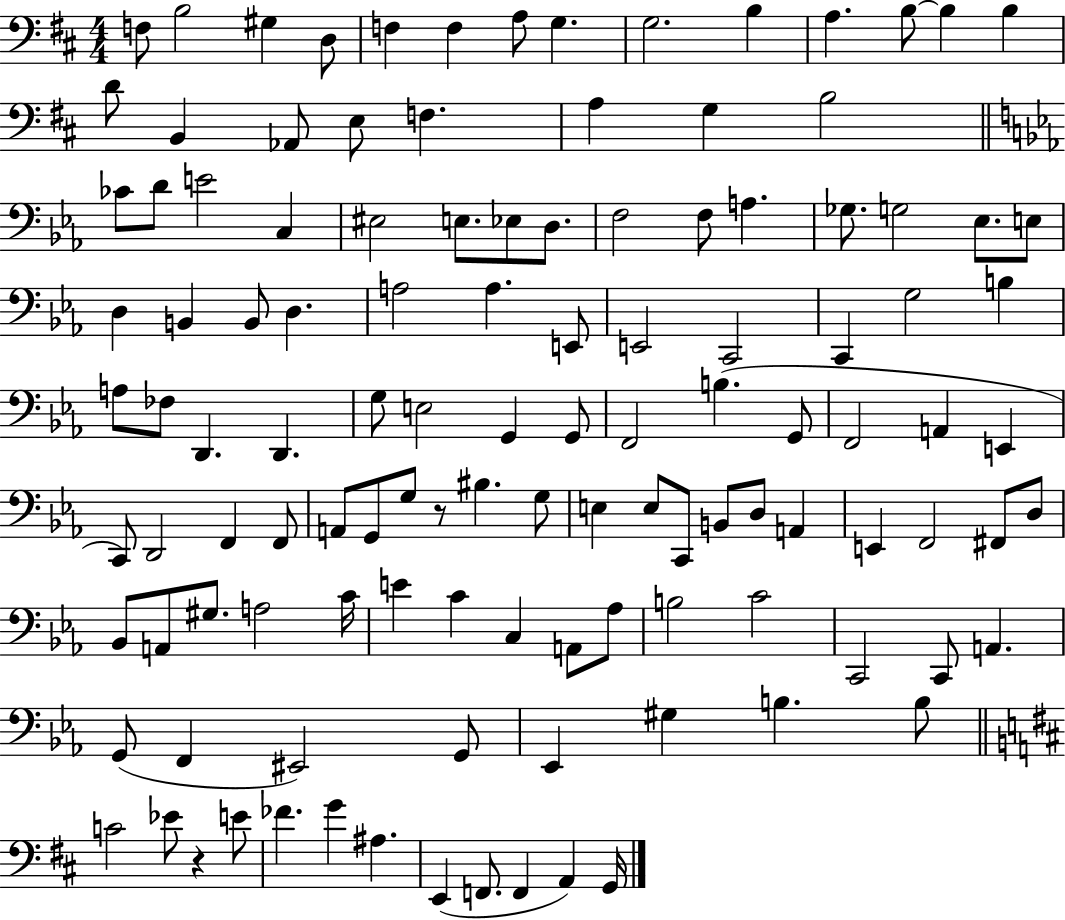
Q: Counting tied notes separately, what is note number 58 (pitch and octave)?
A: F2